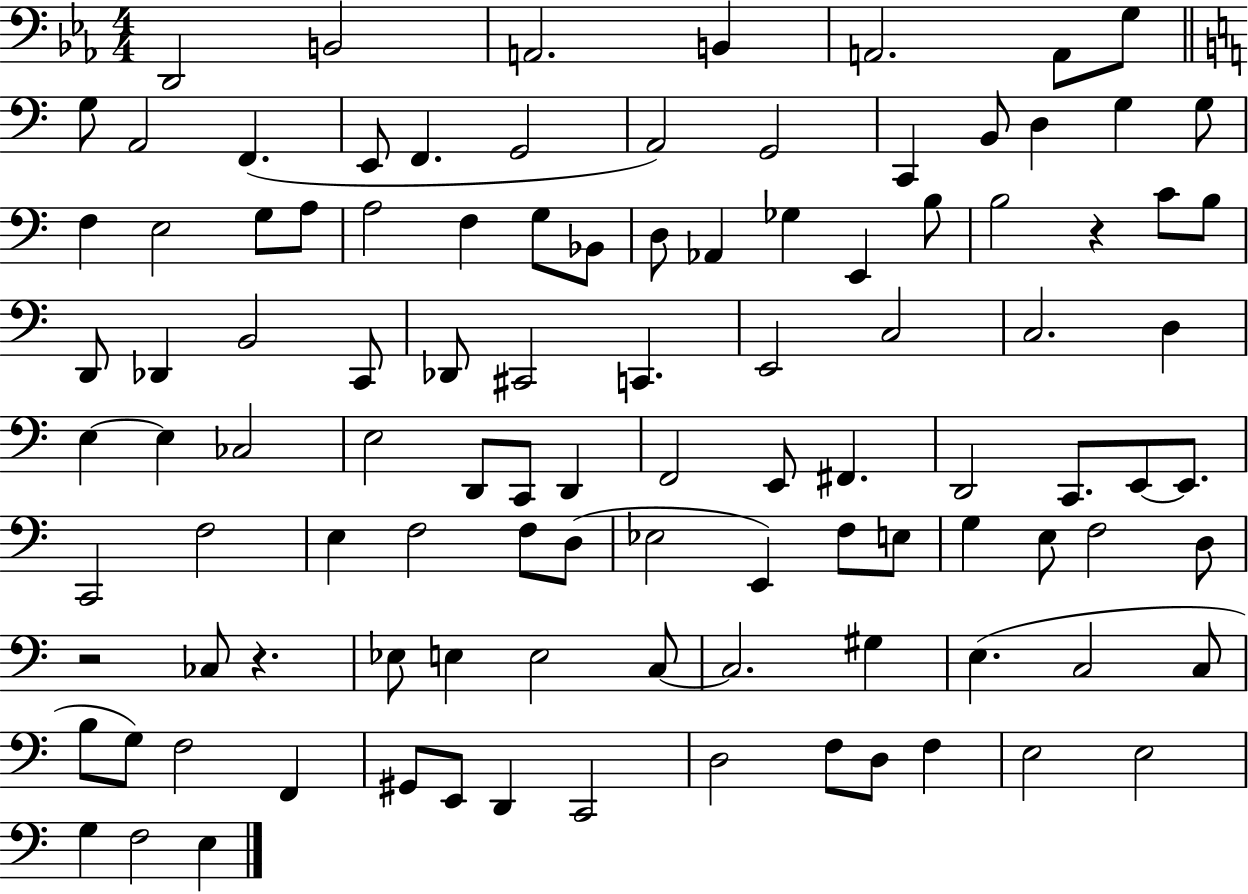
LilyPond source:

{
  \clef bass
  \numericTimeSignature
  \time 4/4
  \key ees \major
  d,2 b,2 | a,2. b,4 | a,2. a,8 g8 | \bar "||" \break \key c \major g8 a,2 f,4.( | e,8 f,4. g,2 | a,2) g,2 | c,4 b,8 d4 g4 g8 | \break f4 e2 g8 a8 | a2 f4 g8 bes,8 | d8 aes,4 ges4 e,4 b8 | b2 r4 c'8 b8 | \break d,8 des,4 b,2 c,8 | des,8 cis,2 c,4. | e,2 c2 | c2. d4 | \break e4~ e4 ces2 | e2 d,8 c,8 d,4 | f,2 e,8 fis,4. | d,2 c,8. e,8~ e,8. | \break c,2 f2 | e4 f2 f8 d8( | ees2 e,4) f8 e8 | g4 e8 f2 d8 | \break r2 ces8 r4. | ees8 e4 e2 c8~ | c2. gis4 | e4.( c2 c8 | \break b8 g8) f2 f,4 | gis,8 e,8 d,4 c,2 | d2 f8 d8 f4 | e2 e2 | \break g4 f2 e4 | \bar "|."
}